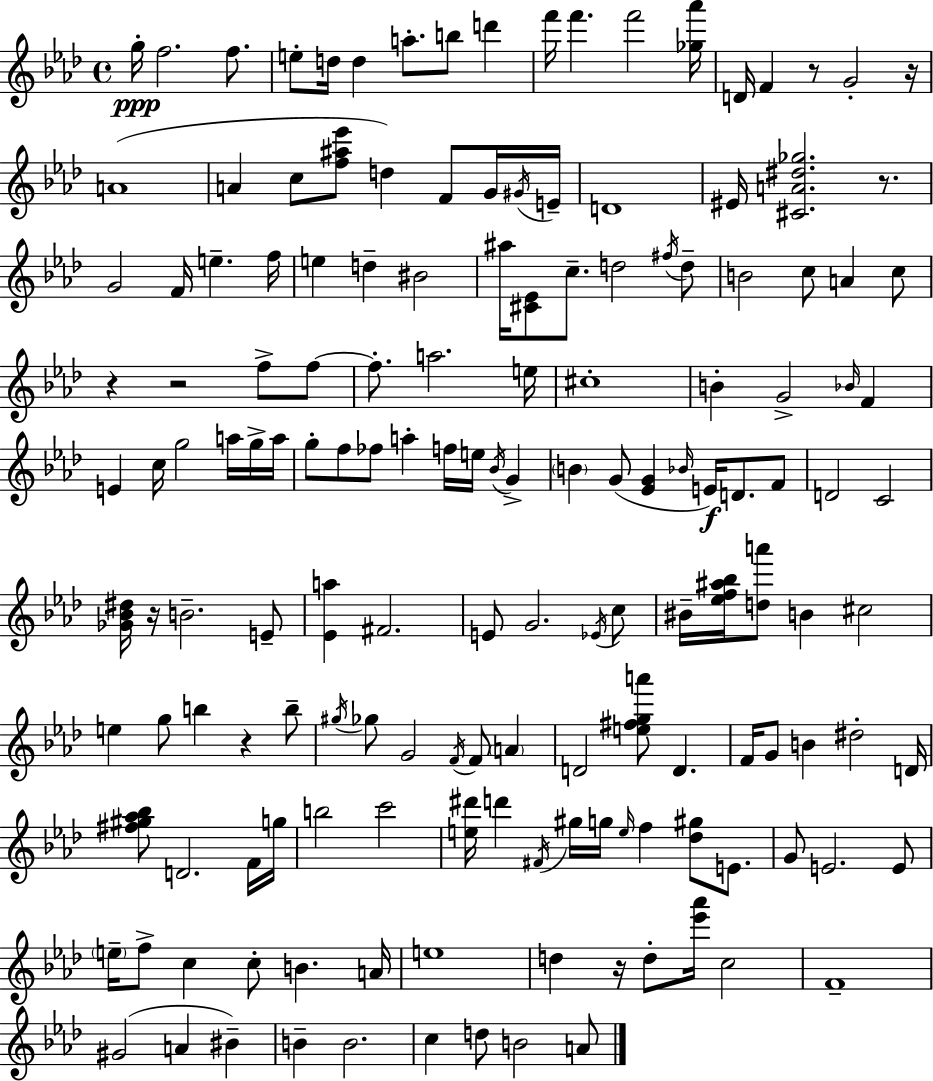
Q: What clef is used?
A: treble